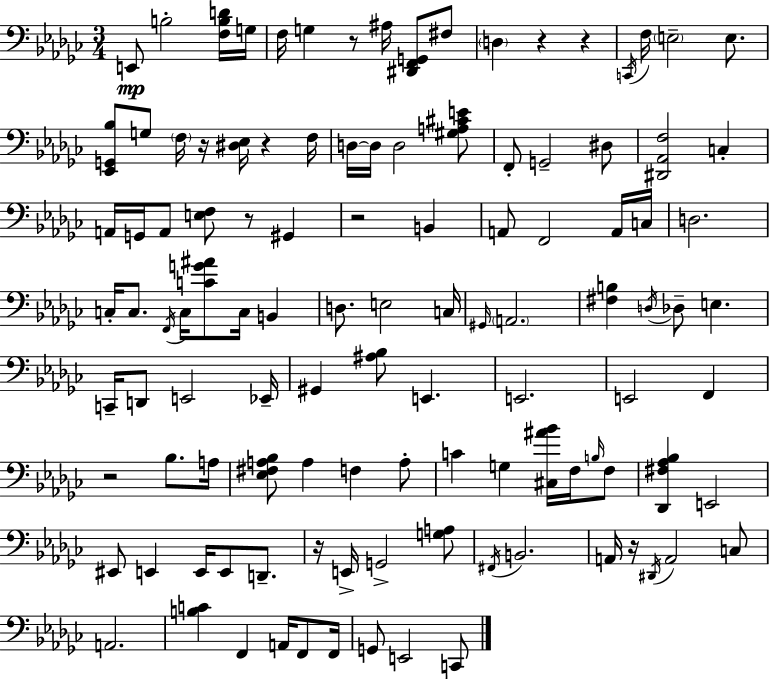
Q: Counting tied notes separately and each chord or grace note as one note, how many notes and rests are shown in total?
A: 112